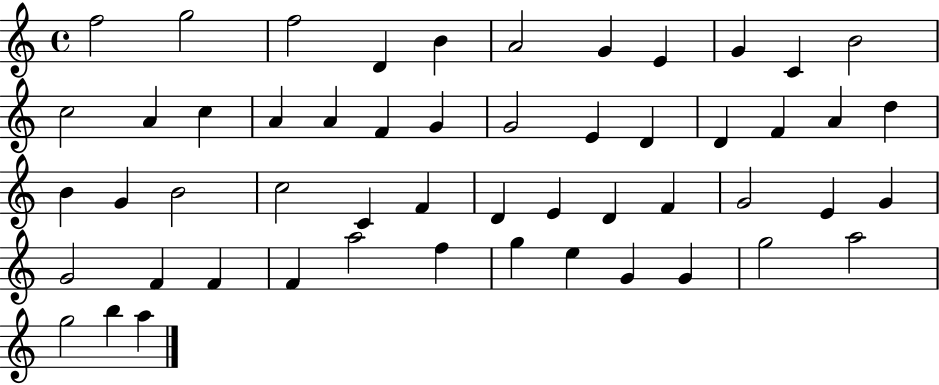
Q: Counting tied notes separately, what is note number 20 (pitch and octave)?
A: E4